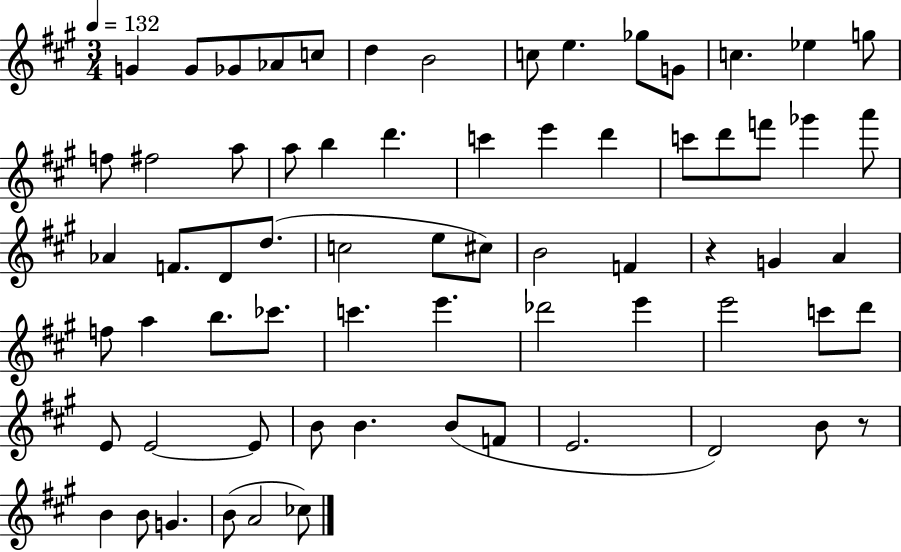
G4/q G4/e Gb4/e Ab4/e C5/e D5/q B4/h C5/e E5/q. Gb5/e G4/e C5/q. Eb5/q G5/e F5/e F#5/h A5/e A5/e B5/q D6/q. C6/q E6/q D6/q C6/e D6/e F6/e Gb6/q A6/e Ab4/q F4/e. D4/e D5/e. C5/h E5/e C#5/e B4/h F4/q R/q G4/q A4/q F5/e A5/q B5/e. Cb6/e. C6/q. E6/q. Db6/h E6/q E6/h C6/e D6/e E4/e E4/h E4/e B4/e B4/q. B4/e F4/e E4/h. D4/h B4/e R/e B4/q B4/e G4/q. B4/e A4/h Cb5/e